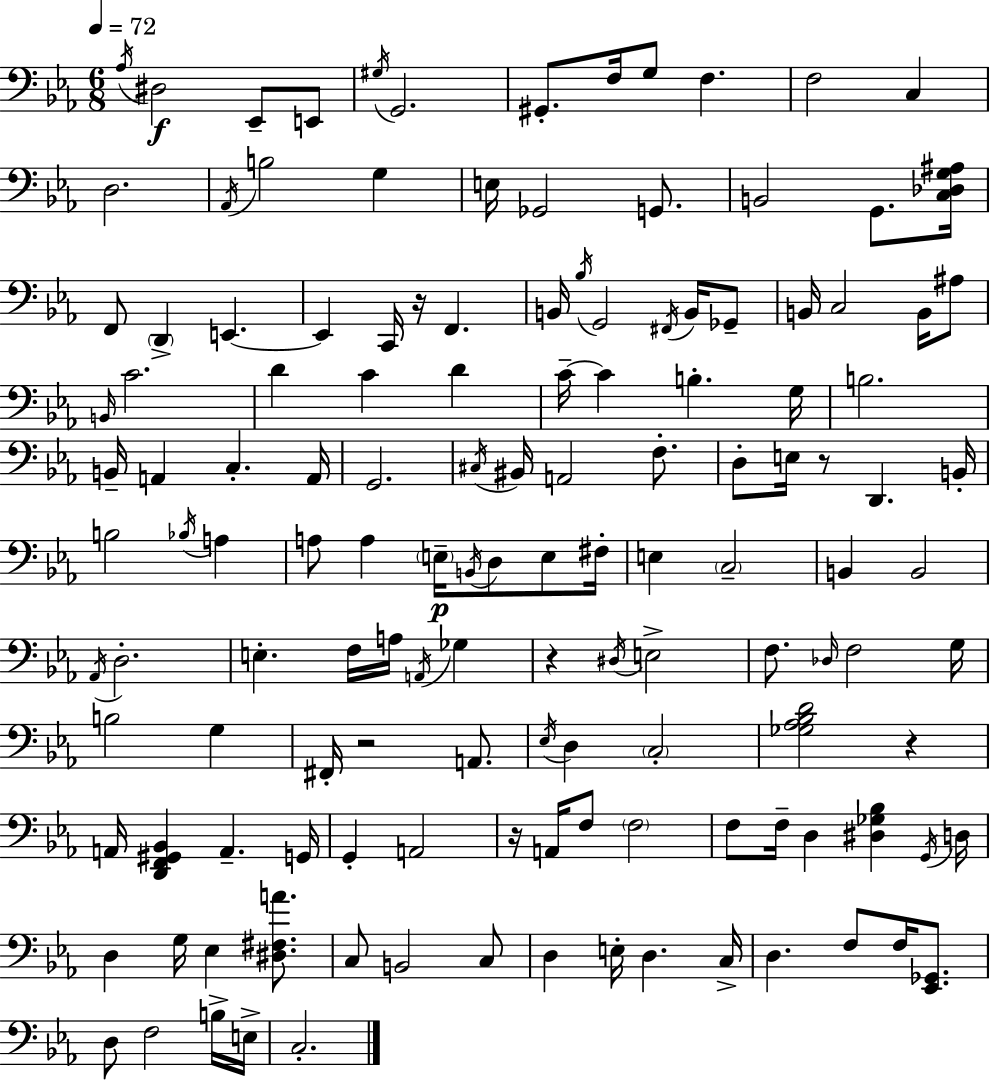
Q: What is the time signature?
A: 6/8